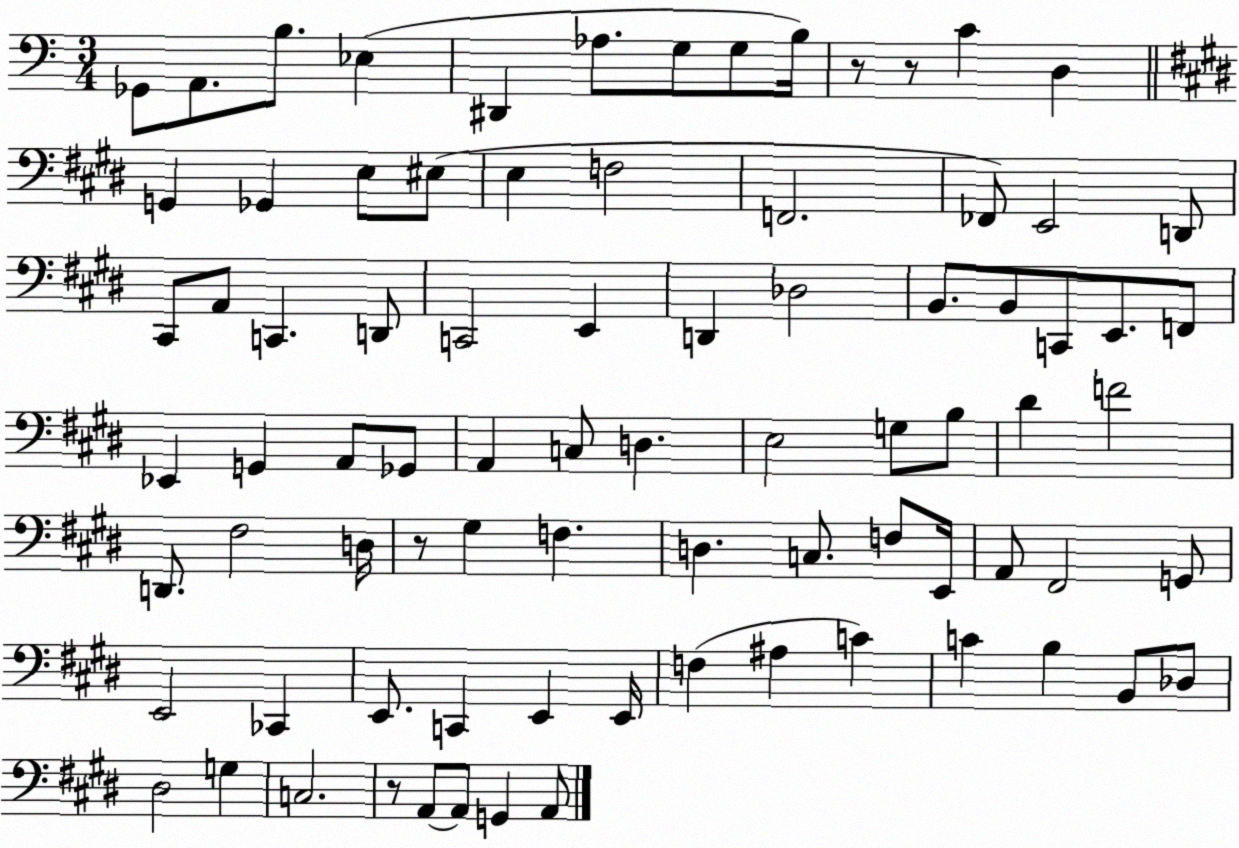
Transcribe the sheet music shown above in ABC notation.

X:1
T:
M:3/4
L:1/8
K:C clef=bass
_G,, A,,3/2 B,3/2 (_E,2 | ^D,,2 _A,3/2 G, G, B,/2) | z z C2 D,2 ||
K:E clef=bass
=G,,2 _G,,2 E, (^E, | E,2 =F,4 | =F,,6 | _F,,) E,,4 =D,, |
C,, A,, =C,,3 =D,, | =C,,4 E,,2 | =D,,2 _D,4 | B,,3/2 B,, =C,, E,,3/2 =F,, |
_E,,2 =G,,2 A,, _G,, | A,,2 =C, =D,3 | E,4 =G, B, | D2 =F4 |
=D,,3/2 F,4 =D,/2 | z G,2 =F,3 | =D,3 =C,3/2 =F, E,,/2 | A,, F,,4 =G,, |
E,,4 _C,,2 | E,,3/2 =C,,2 E,,2 E,,/2 | (=F,2 ^A,2 =C2) | =C2 B,2 B,, _D, |
D,4 =G,2 | =C,6 | z A,,- A,, =G,,2 A,, |]